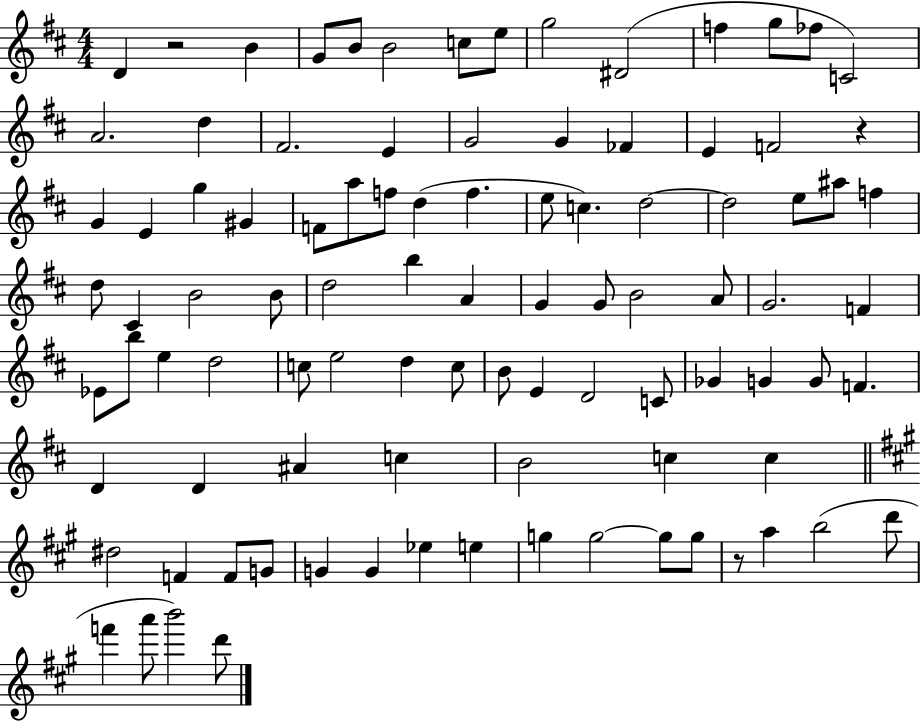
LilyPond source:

{
  \clef treble
  \numericTimeSignature
  \time 4/4
  \key d \major
  d'4 r2 b'4 | g'8 b'8 b'2 c''8 e''8 | g''2 dis'2( | f''4 g''8 fes''8 c'2) | \break a'2. d''4 | fis'2. e'4 | g'2 g'4 fes'4 | e'4 f'2 r4 | \break g'4 e'4 g''4 gis'4 | f'8 a''8 f''8 d''4( f''4. | e''8 c''4.) d''2~ | d''2 e''8 ais''8 f''4 | \break d''8 cis'4 b'2 b'8 | d''2 b''4 a'4 | g'4 g'8 b'2 a'8 | g'2. f'4 | \break ees'8 b''8 e''4 d''2 | c''8 e''2 d''4 c''8 | b'8 e'4 d'2 c'8 | ges'4 g'4 g'8 f'4. | \break d'4 d'4 ais'4 c''4 | b'2 c''4 c''4 | \bar "||" \break \key a \major dis''2 f'4 f'8 g'8 | g'4 g'4 ees''4 e''4 | g''4 g''2~ g''8 g''8 | r8 a''4 b''2( d'''8 | \break f'''4 a'''8 b'''2) d'''8 | \bar "|."
}